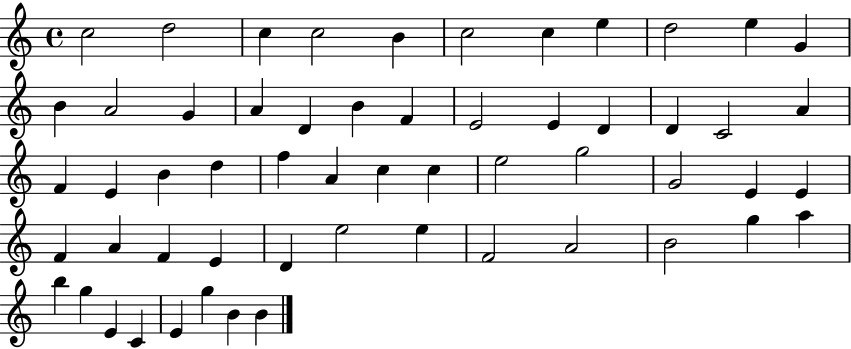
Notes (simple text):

C5/h D5/h C5/q C5/h B4/q C5/h C5/q E5/q D5/h E5/q G4/q B4/q A4/h G4/q A4/q D4/q B4/q F4/q E4/h E4/q D4/q D4/q C4/h A4/q F4/q E4/q B4/q D5/q F5/q A4/q C5/q C5/q E5/h G5/h G4/h E4/q E4/q F4/q A4/q F4/q E4/q D4/q E5/h E5/q F4/h A4/h B4/h G5/q A5/q B5/q G5/q E4/q C4/q E4/q G5/q B4/q B4/q